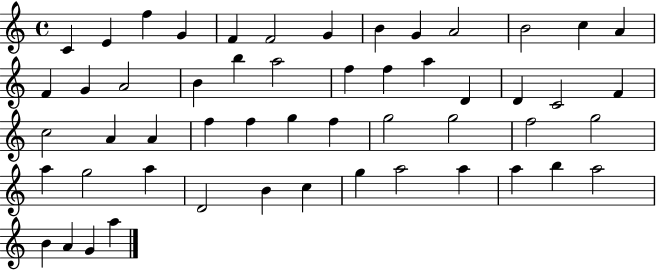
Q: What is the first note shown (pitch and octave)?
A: C4